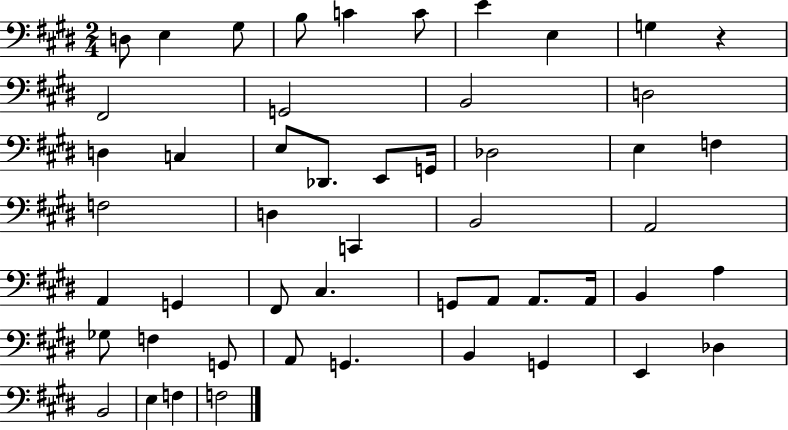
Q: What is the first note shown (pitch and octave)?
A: D3